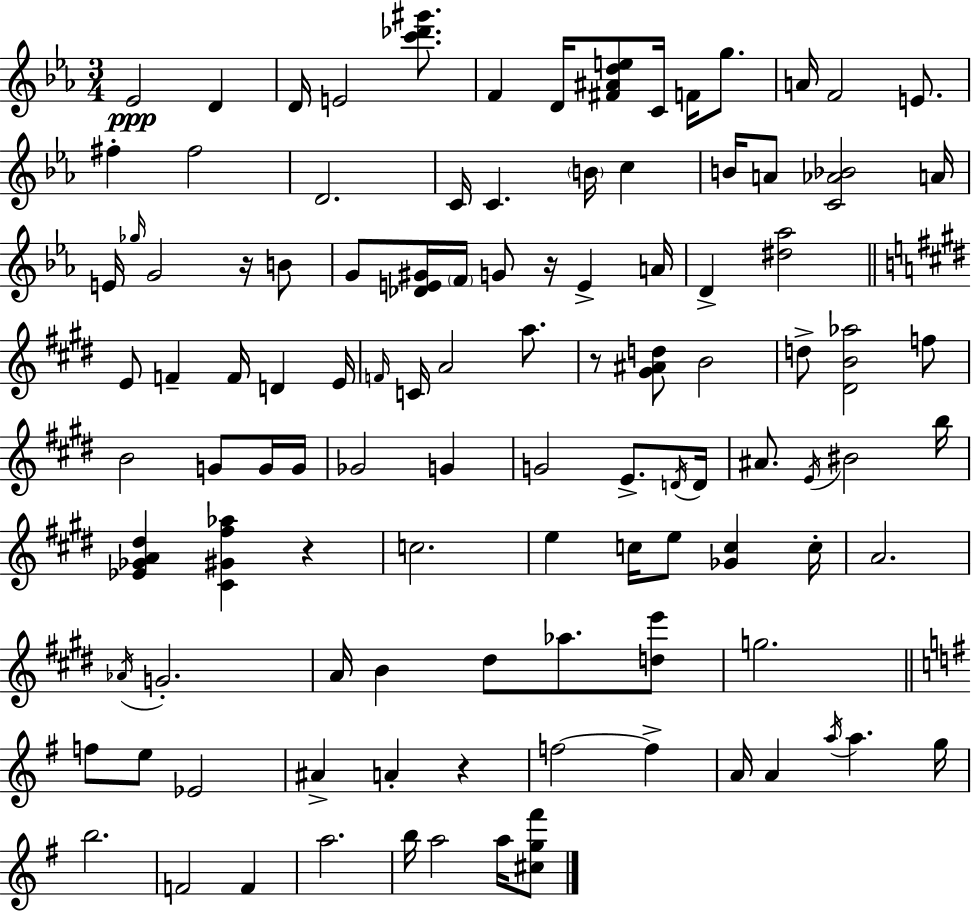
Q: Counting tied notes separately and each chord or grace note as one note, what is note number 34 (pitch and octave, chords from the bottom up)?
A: E4